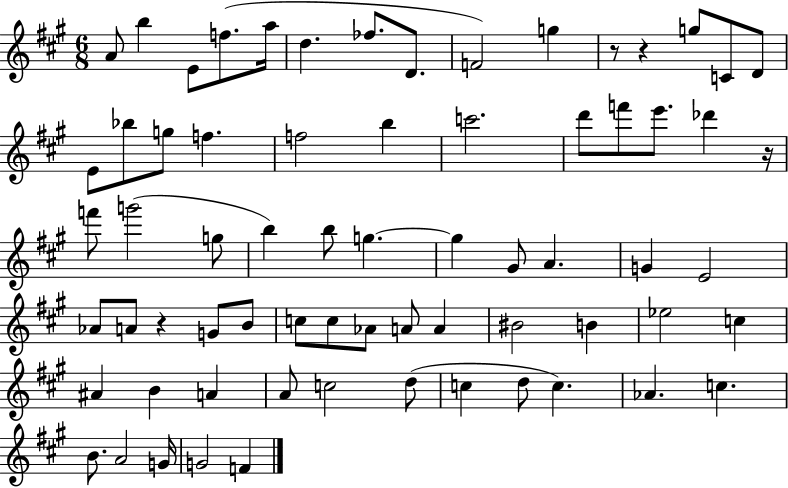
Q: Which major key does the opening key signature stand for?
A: A major